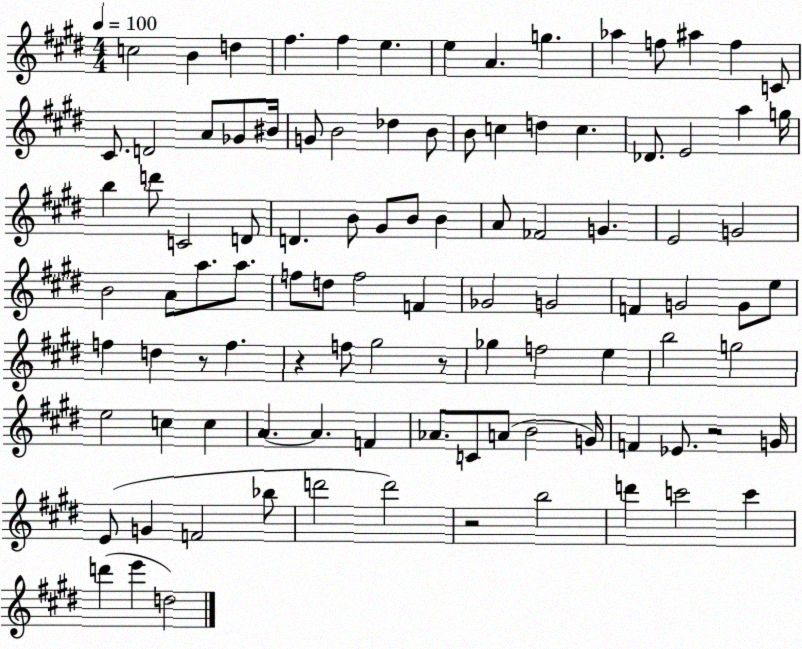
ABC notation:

X:1
T:
M:4/4
L:1/8
Q:1/4=100
K:E
=c4 B2 =d2 | f3 f2 e3 | e2 A3 =g3 | _a2 =f ^a2 =f2 =C |
C3/2 =D4 A _G ^B/2 | =G B4 _d2 B | B =c2 =d2 =c3 | _D3/2 E4 a2 =g/2 |
b2 =d' =C4 =D | =D3 B G B B2 | A _F4 =G3 | E4 =G4 |
B4 A a3/2 a3/2 | =f =d =f4 =F2 | _G4 =G4 | =F2 =G4 =G e |
=f2 =d2 z =f3 | z2 =f g4 z | _g2 =f4 e2 | b4 =g4 |
e4 =c2 =c2 | A3- A3 =F2 | _A3/2 =C (=A B4 =G/2) | =F2 _E3/2 z4 =G/2 |
(E =G2 =F4 _b | =d'4 =d'4) | z4 b4 | =d'2 =c'4 =c'2 |
(=d'2 e'2 =d4) |]